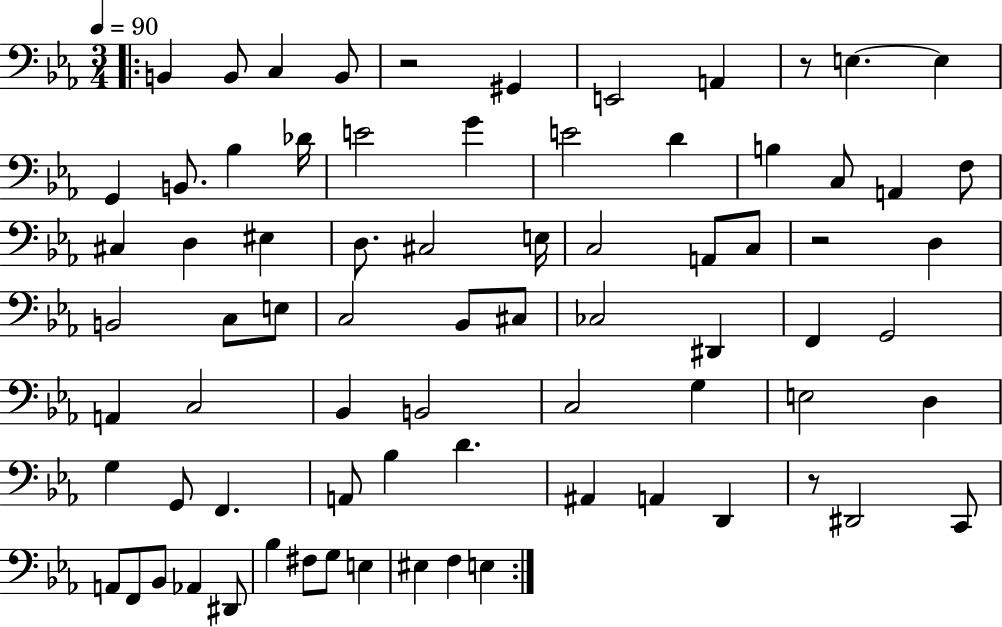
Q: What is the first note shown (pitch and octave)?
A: B2